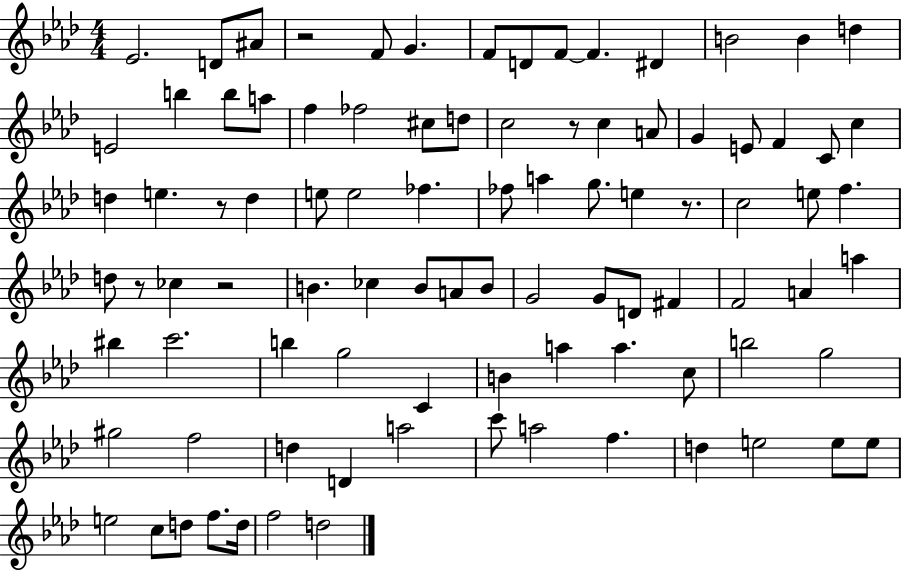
{
  \clef treble
  \numericTimeSignature
  \time 4/4
  \key aes \major
  ees'2. d'8 ais'8 | r2 f'8 g'4. | f'8 d'8 f'8~ f'4. dis'4 | b'2 b'4 d''4 | \break e'2 b''4 b''8 a''8 | f''4 fes''2 cis''8 d''8 | c''2 r8 c''4 a'8 | g'4 e'8 f'4 c'8 c''4 | \break d''4 e''4. r8 d''4 | e''8 e''2 fes''4. | fes''8 a''4 g''8. e''4 r8. | c''2 e''8 f''4. | \break d''8 r8 ces''4 r2 | b'4. ces''4 b'8 a'8 b'8 | g'2 g'8 d'8 fis'4 | f'2 a'4 a''4 | \break bis''4 c'''2. | b''4 g''2 c'4 | b'4 a''4 a''4. c''8 | b''2 g''2 | \break gis''2 f''2 | d''4 d'4 a''2 | c'''8 a''2 f''4. | d''4 e''2 e''8 e''8 | \break e''2 c''8 d''8 f''8. d''16 | f''2 d''2 | \bar "|."
}